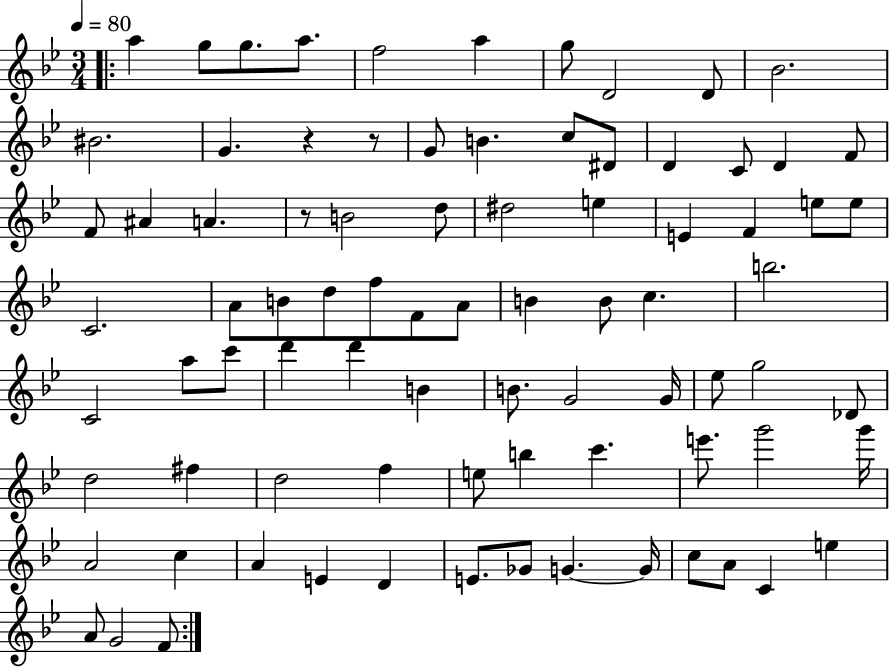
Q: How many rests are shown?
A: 3